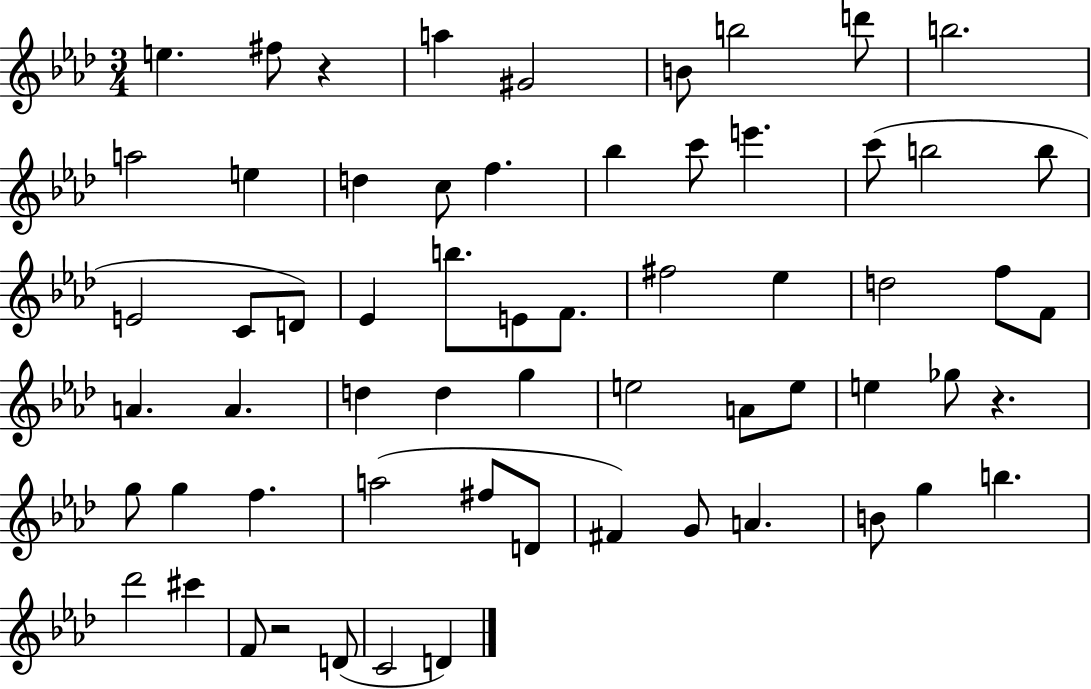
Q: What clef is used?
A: treble